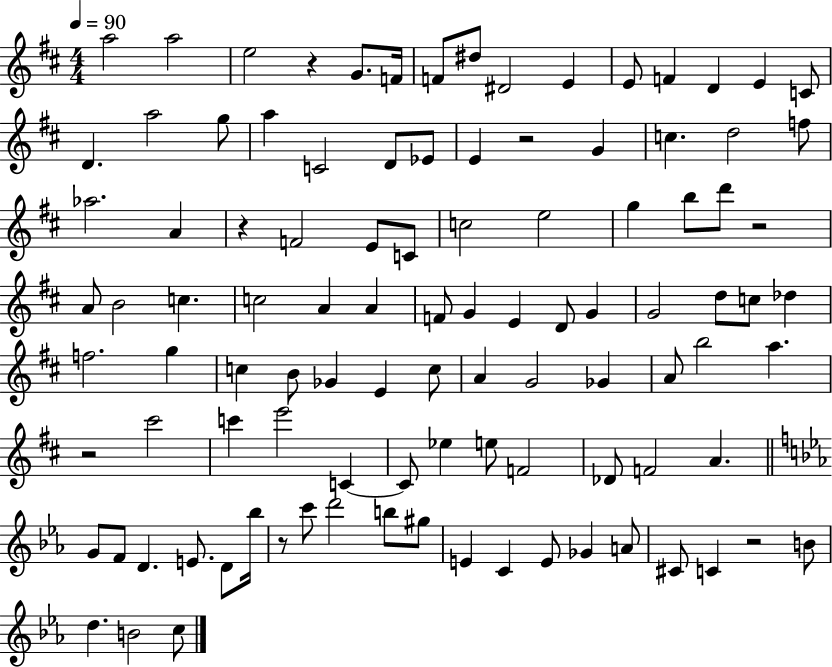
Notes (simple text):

A5/h A5/h E5/h R/q G4/e. F4/s F4/e D#5/e D#4/h E4/q E4/e F4/q D4/q E4/q C4/e D4/q. A5/h G5/e A5/q C4/h D4/e Eb4/e E4/q R/h G4/q C5/q. D5/h F5/e Ab5/h. A4/q R/q F4/h E4/e C4/e C5/h E5/h G5/q B5/e D6/e R/h A4/e B4/h C5/q. C5/h A4/q A4/q F4/e G4/q E4/q D4/e G4/q G4/h D5/e C5/e Db5/q F5/h. G5/q C5/q B4/e Gb4/q E4/q C5/e A4/q G4/h Gb4/q A4/e B5/h A5/q. R/h C#6/h C6/q E6/h C4/q C4/e Eb5/q E5/e F4/h Db4/e F4/h A4/q. G4/e F4/e D4/q. E4/e. D4/e Bb5/s R/e C6/e D6/h B5/e G#5/e E4/q C4/q E4/e Gb4/q A4/e C#4/e C4/q R/h B4/e D5/q. B4/h C5/e